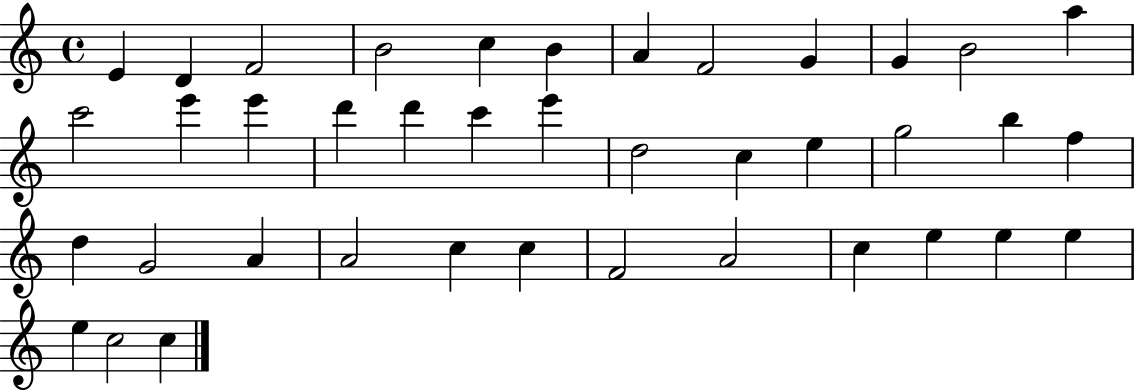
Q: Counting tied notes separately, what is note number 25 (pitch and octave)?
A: F5